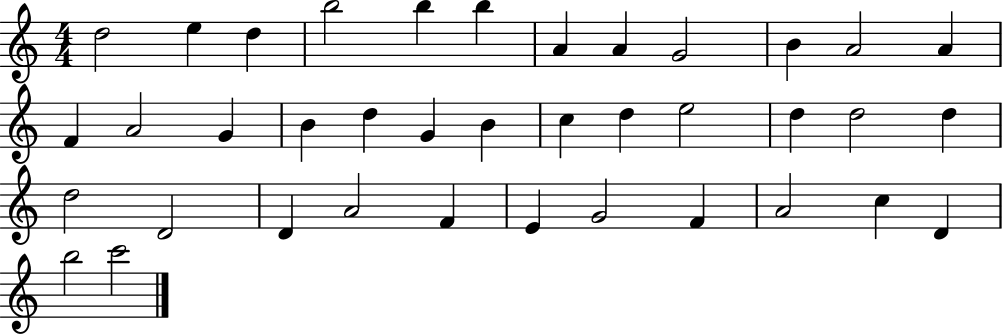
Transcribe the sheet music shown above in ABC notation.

X:1
T:
M:4/4
L:1/8
K:C
d4 e2 d2 | b4 b2 b2 | A2 A2 G4 | B2 A4 A2 |
F2 A4 G2 | B2 d2 G2 B2 | c2 d2 e4 | d2 d4 d2 |
d4 D4 | D2 A4 F2 | E2 G4 F2 | A4 c2 D2 |
b4 c'4 |]